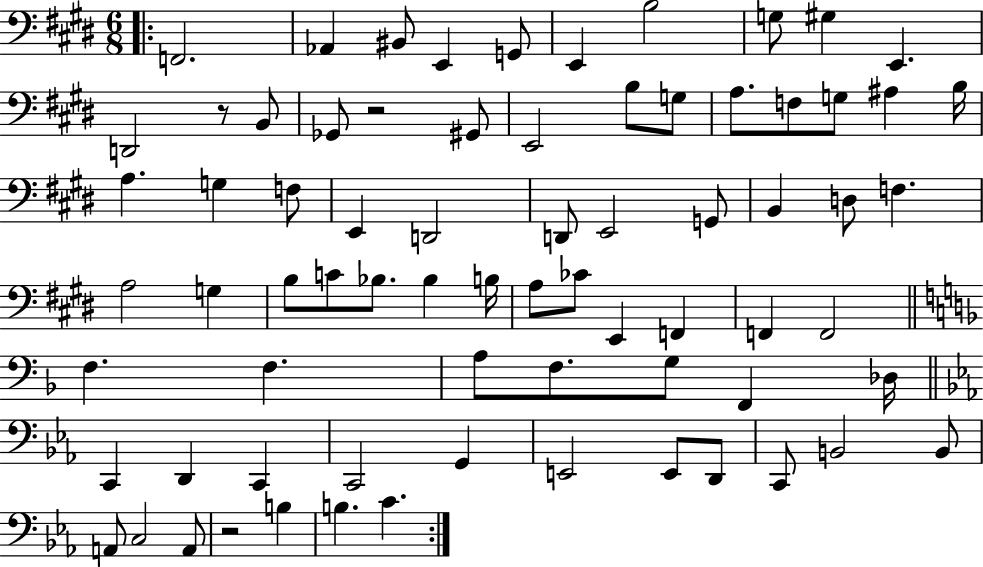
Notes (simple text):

F2/h. Ab2/q B#2/e E2/q G2/e E2/q B3/h G3/e G#3/q E2/q. D2/h R/e B2/e Gb2/e R/h G#2/e E2/h B3/e G3/e A3/e. F3/e G3/e A#3/q B3/s A3/q. G3/q F3/e E2/q D2/h D2/e E2/h G2/e B2/q D3/e F3/q. A3/h G3/q B3/e C4/e Bb3/e. Bb3/q B3/s A3/e Cb4/e E2/q F2/q F2/q F2/h F3/q. F3/q. A3/e F3/e. G3/e F2/q Db3/s C2/q D2/q C2/q C2/h G2/q E2/h E2/e D2/e C2/e B2/h B2/e A2/e C3/h A2/e R/h B3/q B3/q. C4/q.